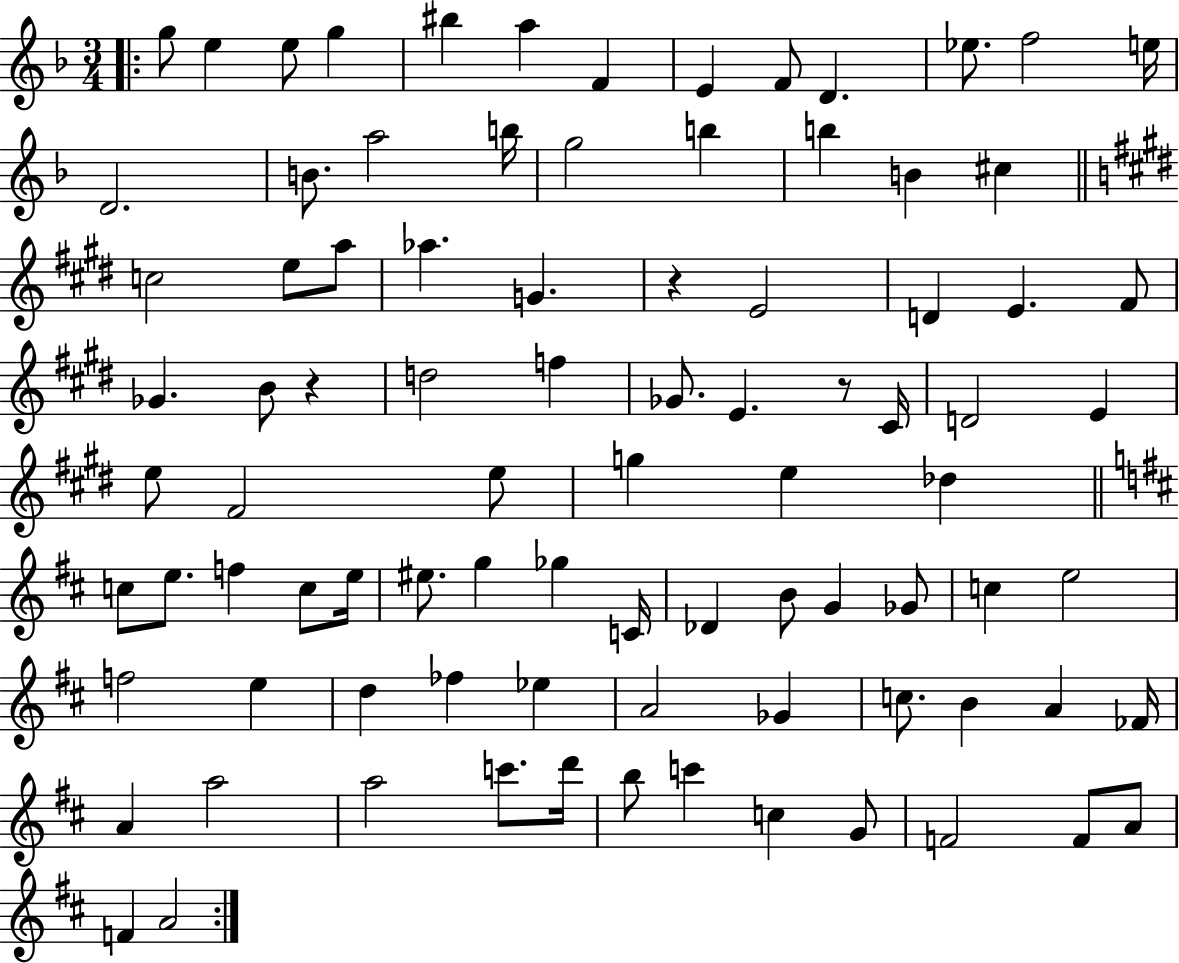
{
  \clef treble
  \numericTimeSignature
  \time 3/4
  \key f \major
  \repeat volta 2 { \bar ".|:" g''8 e''4 e''8 g''4 | bis''4 a''4 f'4 | e'4 f'8 d'4. | ees''8. f''2 e''16 | \break d'2. | b'8. a''2 b''16 | g''2 b''4 | b''4 b'4 cis''4 | \break \bar "||" \break \key e \major c''2 e''8 a''8 | aes''4. g'4. | r4 e'2 | d'4 e'4. fis'8 | \break ges'4. b'8 r4 | d''2 f''4 | ges'8. e'4. r8 cis'16 | d'2 e'4 | \break e''8 fis'2 e''8 | g''4 e''4 des''4 | \bar "||" \break \key d \major c''8 e''8. f''4 c''8 e''16 | eis''8. g''4 ges''4 c'16 | des'4 b'8 g'4 ges'8 | c''4 e''2 | \break f''2 e''4 | d''4 fes''4 ees''4 | a'2 ges'4 | c''8. b'4 a'4 fes'16 | \break a'4 a''2 | a''2 c'''8. d'''16 | b''8 c'''4 c''4 g'8 | f'2 f'8 a'8 | \break f'4 a'2 | }
}